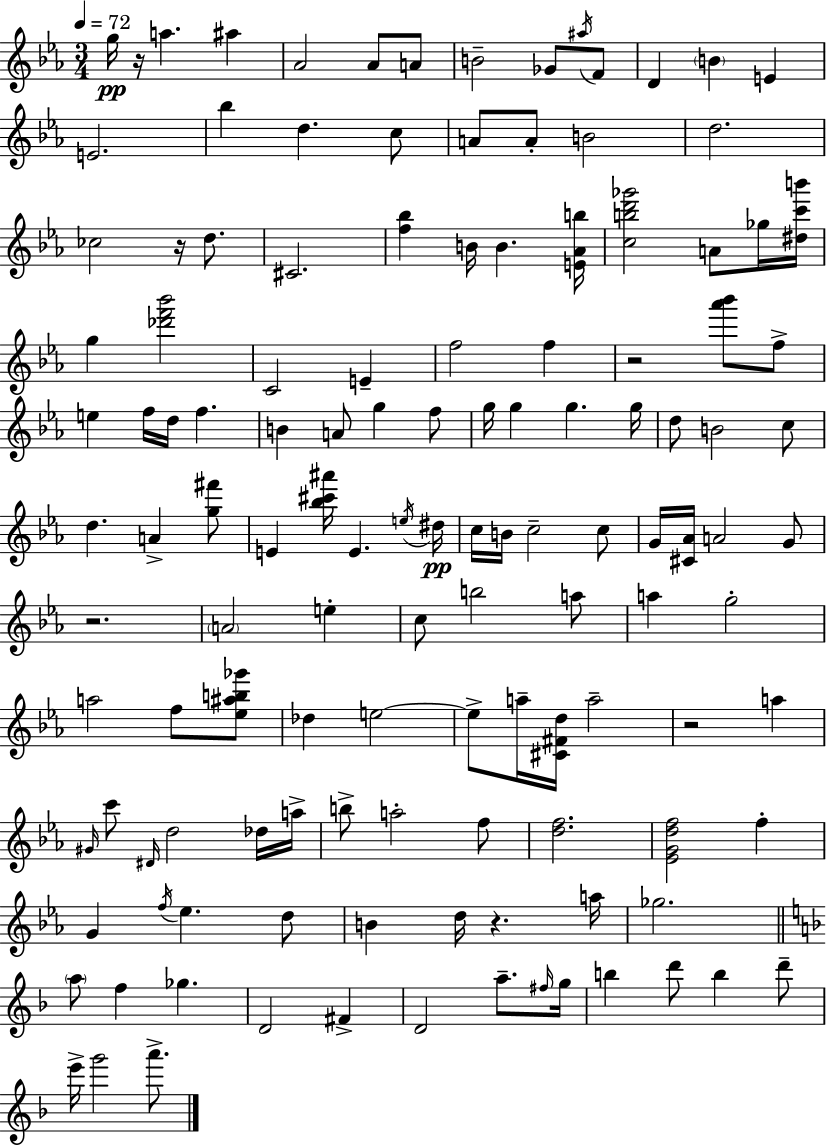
{
  \clef treble
  \numericTimeSignature
  \time 3/4
  \key c \minor
  \tempo 4 = 72
  g''16\pp r16 a''4. ais''4 | aes'2 aes'8 a'8 | b'2-- ges'8 \acciaccatura { ais''16 } f'8 | d'4 \parenthesize b'4 e'4 | \break e'2. | bes''4 d''4. c''8 | a'8 a'8-. b'2 | d''2. | \break ces''2 r16 d''8. | cis'2. | <f'' bes''>4 b'16 b'4. <e' aes' b''>16 | <c'' b'' d''' ges'''>2 a'8 ges''16 <dis'' c''' b'''>16 | \break g''4 <des''' f''' bes'''>2 | c'2 e'4-- | f''2 f''4 | r2 <aes''' bes'''>8 f''8-> | \break e''4 f''16 d''16 f''4. | b'4 a'8 g''4 f''8 | g''16 g''4 g''4. g''16 | d''8 b'2 c''8 | \break d''4. a'4-> <g'' fis'''>8 | e'4 <bes'' cis''' ais'''>16 e'4. \acciaccatura { e''16 } dis''16\pp | c''16 b'16 c''2-- c''8 | g'16 <cis' aes'>16 a'2 g'8 | \break r2. | \parenthesize a'2 e''4-. | c''8 b''2 a''8 | a''4 g''2-. | \break a''2 f''8 <ees'' ais'' b'' ges'''>8 | des''4 e''2~ | e''8-> a''16-- <cis' fis' d''>16 a''2-- | r2 a''4 | \break \grace { gis'16 } c'''8 \grace { dis'16 } d''2 des''16 a''16-> | b''8-> a''2-. f''8 | <d'' f''>2. | <ees' g' d'' f''>2 f''4-. | \break g'4 \acciaccatura { f''16 } ees''4. d''8 | b'4 d''16 r4. a''16 | ges''2. | \bar "||" \break \key f \major \parenthesize a''8 f''4 ges''4. | d'2 fis'4-> | d'2 a''8.-- \grace { fis''16 } g''16 | b''4 d'''8 b''4 d'''8-- | \break e'''16-> g'''2 a'''8.-> | \bar "|."
}